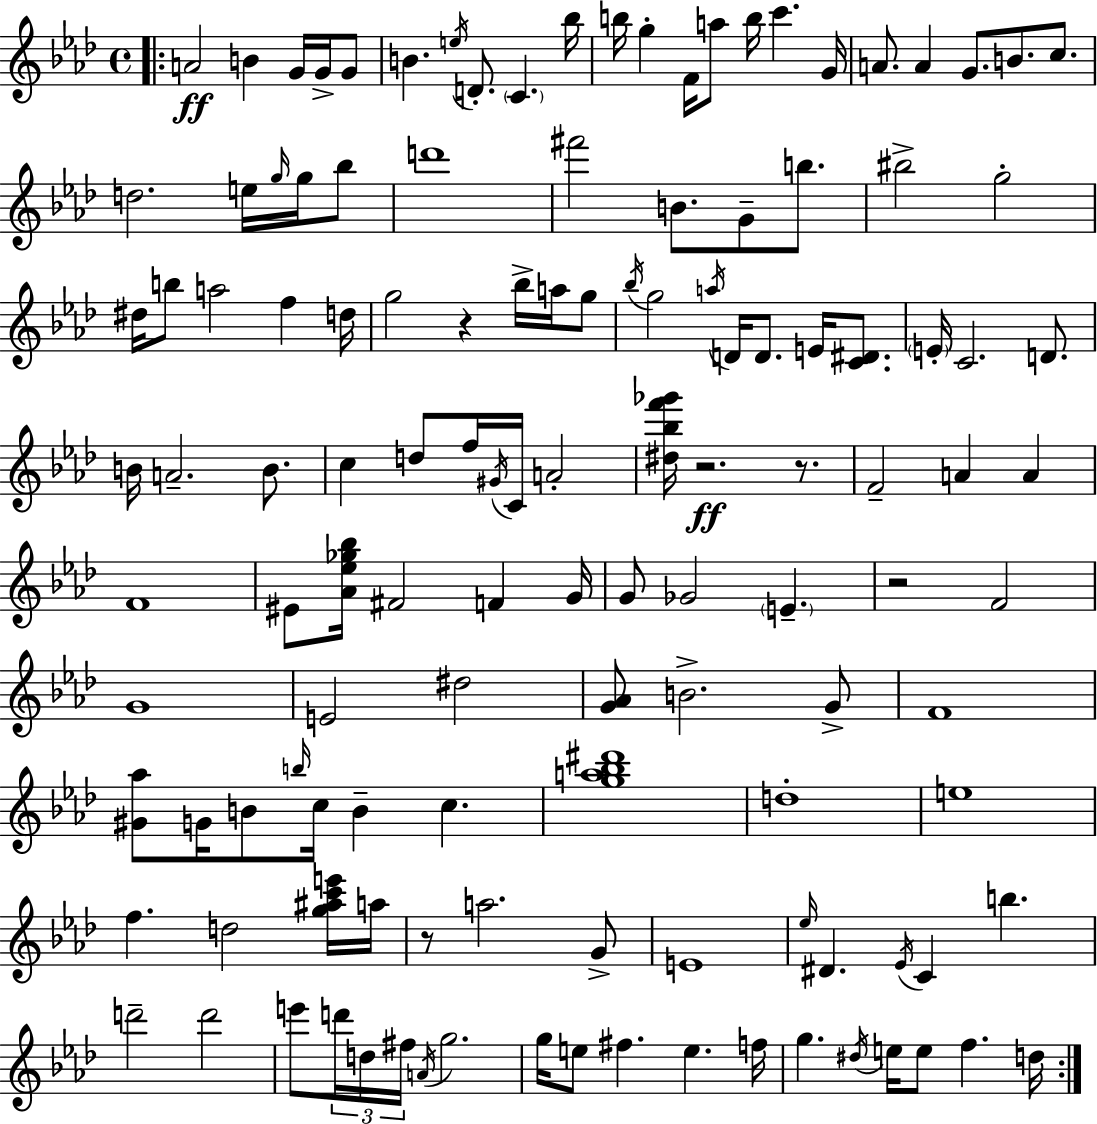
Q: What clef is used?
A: treble